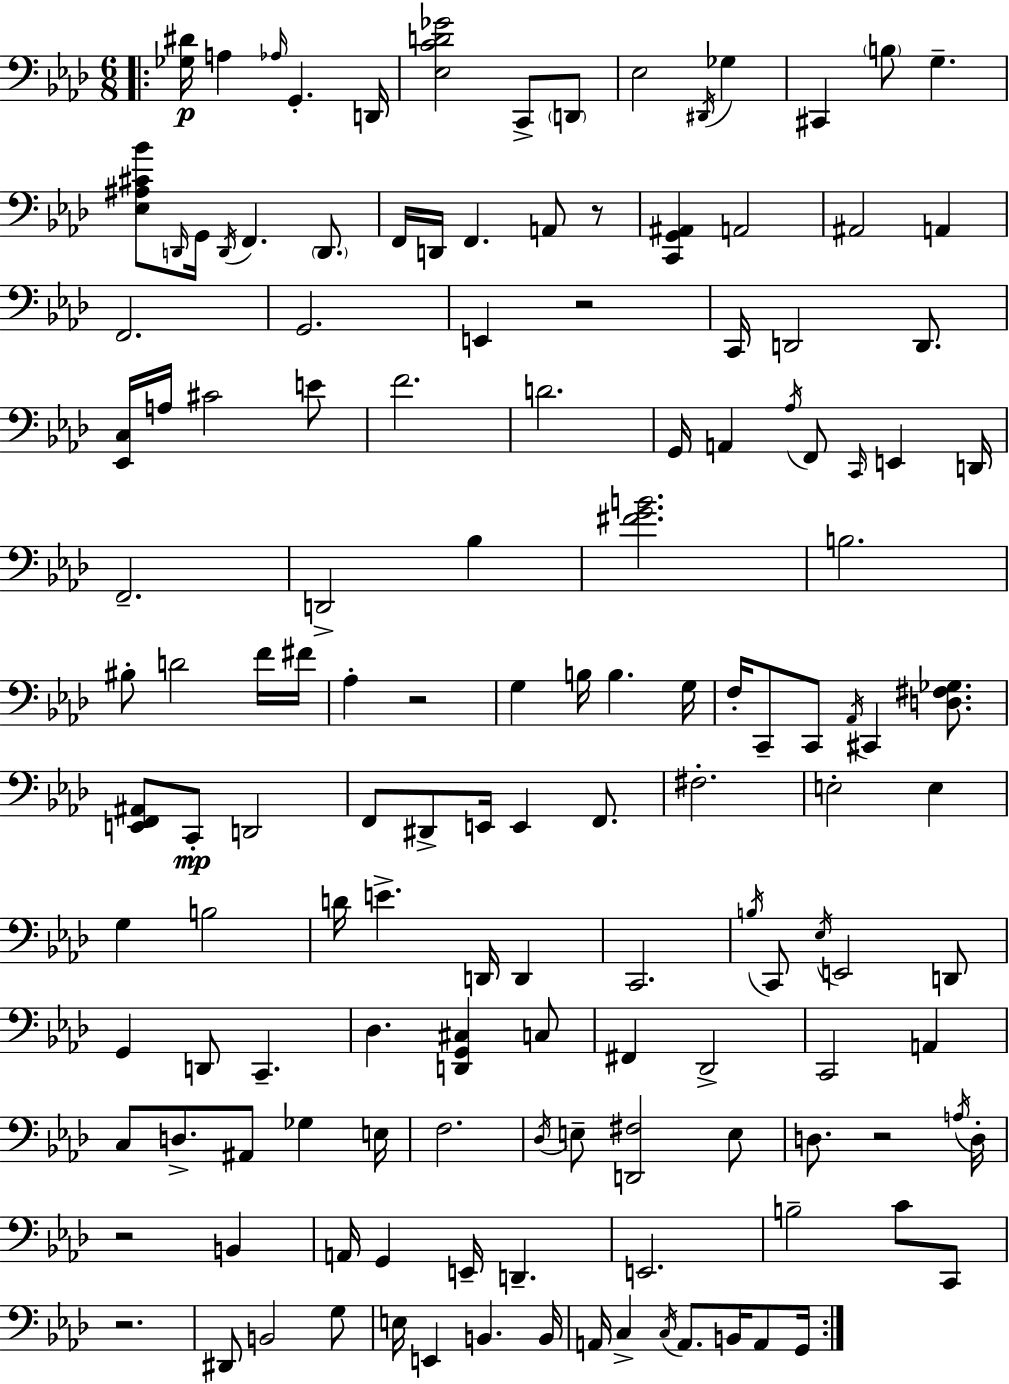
[Gb3,D#4]/s A3/q {Ab3/s} G2/q. D2/s [Eb3,C4,D4,Gb4]/h C2/e D2/e Eb3/h {D#2/s} Gb3/q C#2/q B3/e G3/q. [Eb3,A#3,C#4,Bb4]/e {D2/s} G2/s {D2/s} F2/q. D2/e. F2/s D2/s F2/q. A2/e R/e [C2,G2,A#2]/q A2/h A#2/h A2/q F2/h. G2/h. E2/q R/h C2/s D2/h D2/e. [Eb2,C3]/s A3/s C#4/h E4/e F4/h. D4/h. G2/s A2/q {Ab3/s} F2/e {C2/s} E2/q D2/s F2/h. D2/h Bb3/q [F#4,G4,B4]/h. B3/h. B#3/e D4/h F4/s F#4/s Ab3/q R/h G3/q B3/s B3/q. G3/s F3/s C2/e C2/e {Ab2/s} C#2/q [D3,F#3,Gb3]/e. [E2,F2,A#2]/e C2/e D2/h F2/e D#2/e E2/s E2/q F2/e. F#3/h. E3/h E3/q G3/q B3/h D4/s E4/q. D2/s D2/q C2/h. {B3/s} C2/e {Eb3/s} E2/h D2/e G2/q D2/e C2/q. Db3/q. [D2,G2,C#3]/q C3/e F#2/q Db2/h C2/h A2/q C3/e D3/e. A#2/e Gb3/q E3/s F3/h. {Db3/s} E3/e [D2,F#3]/h E3/e D3/e. R/h {A3/s} D3/s R/h B2/q A2/s G2/q E2/s D2/q. E2/h. B3/h C4/e C2/e R/h. D#2/e B2/h G3/e E3/s E2/q B2/q. B2/s A2/s C3/q {C3/s} A2/e. B2/s A2/e G2/s